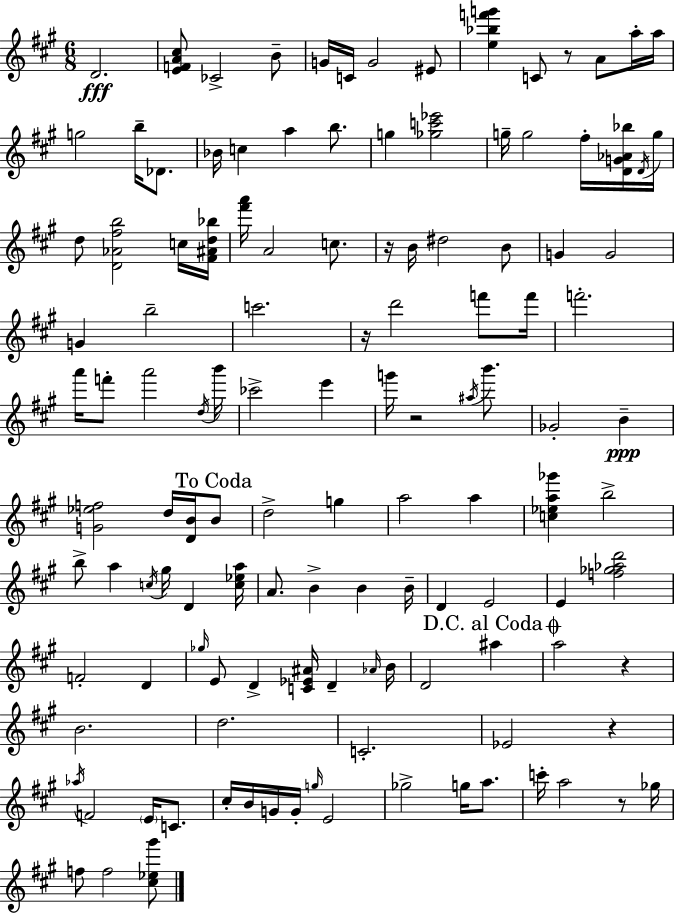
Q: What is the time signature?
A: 6/8